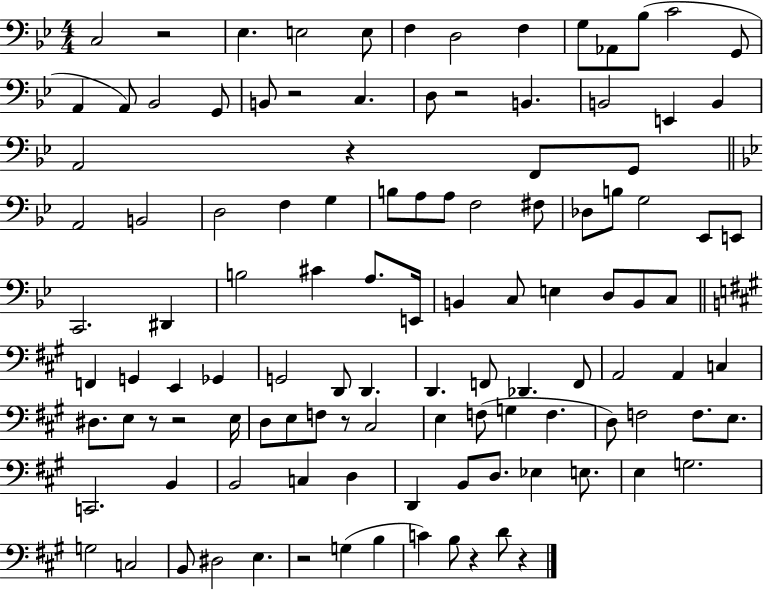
{
  \clef bass
  \numericTimeSignature
  \time 4/4
  \key bes \major
  c2 r2 | ees4. e2 e8 | f4 d2 f4 | g8 aes,8 bes8( c'2 g,8 | \break a,4 a,8) bes,2 g,8 | b,8 r2 c4. | d8 r2 b,4. | b,2 e,4 b,4 | \break a,2 r4 f,8 g,8 | \bar "||" \break \key g \minor a,2 b,2 | d2 f4 g4 | b8 a8 a8 f2 fis8 | des8 b8 g2 ees,8 e,8 | \break c,2. dis,4 | b2 cis'4 a8. e,16 | b,4 c8 e4 d8 b,8 c8 | \bar "||" \break \key a \major f,4 g,4 e,4 ges,4 | g,2 d,8 d,4. | d,4. f,8 des,4. f,8 | a,2 a,4 c4 | \break dis8. e8 r8 r2 e16 | d8 e8 f8 r8 cis2 | e4 f8( g4 f4. | d8) f2 f8. e8. | \break c,2. b,4 | b,2 c4 d4 | d,4 b,8 d8. ees4 e8. | e4 g2. | \break g2 c2 | b,8 dis2 e4. | r2 g4( b4 | c'4) b8 r4 d'8 r4 | \break \bar "|."
}